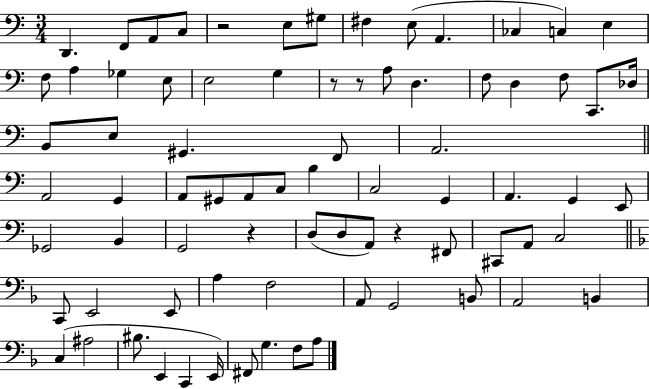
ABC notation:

X:1
T:
M:3/4
L:1/8
K:C clef=bass
D,,3 F,, A,, C, | z4 E, ^G, | ^F,2 (E, A,,3 | _C,2 =C,2) E,2 |
F, A,2 _G,2 E, | E,4 G,2 | z z A, D,3 | F, D,2 F, C,,3/2 _D,/2 |
B,, E, ^G,,3 F,, | A,,6 ||
K:Am clef=bass
A,,4 G,,2 | A,, ^G,, A,, C, B,2 | C,4 G,,2 | A,,3 G,,2 E,, |
_G,,4 B,,2 | G,,4 z2 | (D, D, A,,) z2 ^F,, | ^C,, A,, =C,4 ||
K:Dm clef=bass
C,, E,,4 E,, | A,2 F,4 | A,, G,,4 =B,, | A,,4 =B,,2 |
(C,2 ^A,4 | ^B,3/2 E,,2 C,,2 E,,/2) | ^F,, G,3 =F, A, |]